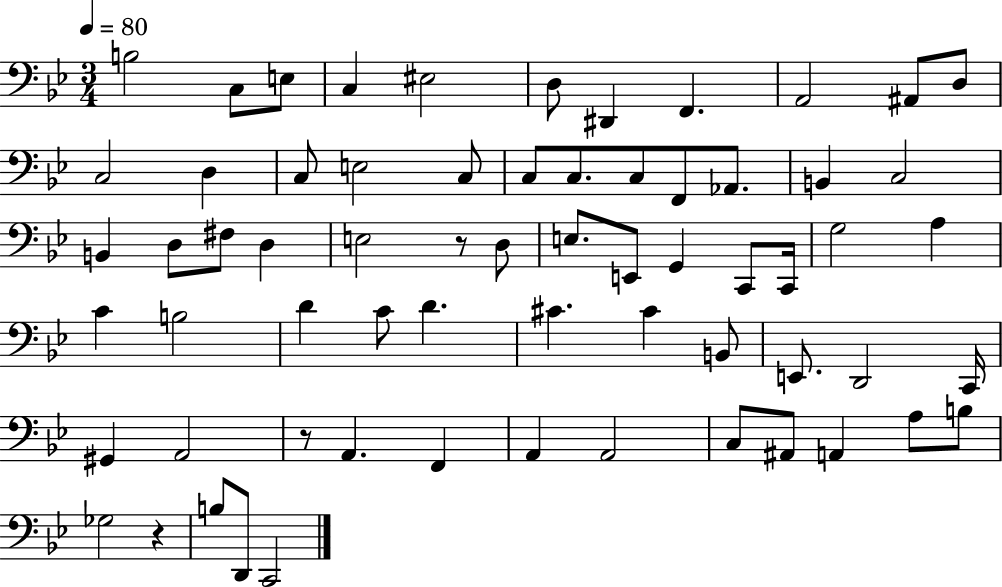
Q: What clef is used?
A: bass